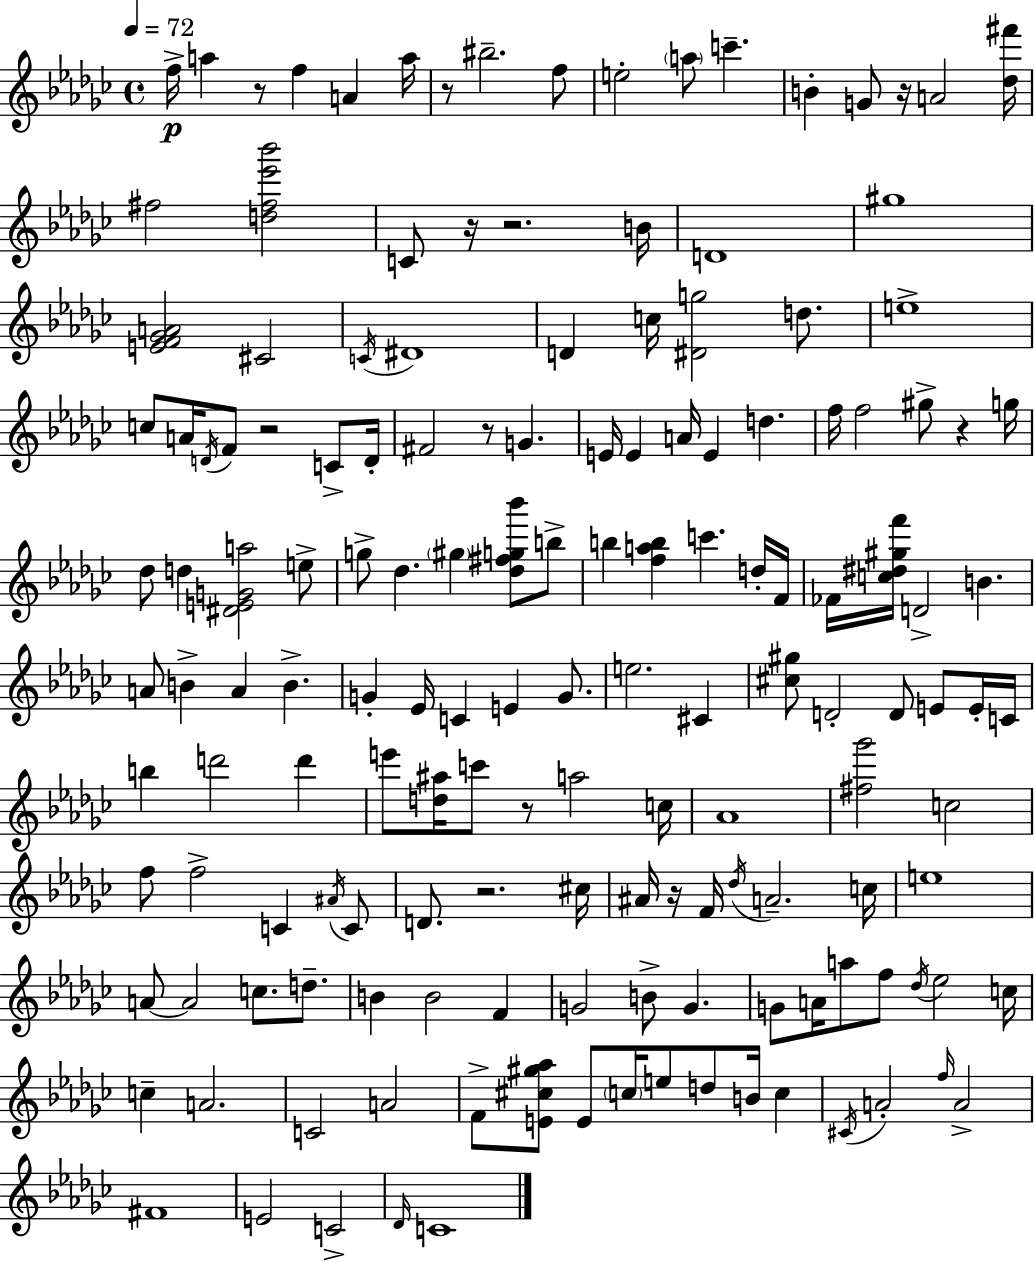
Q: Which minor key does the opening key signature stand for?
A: Eb minor